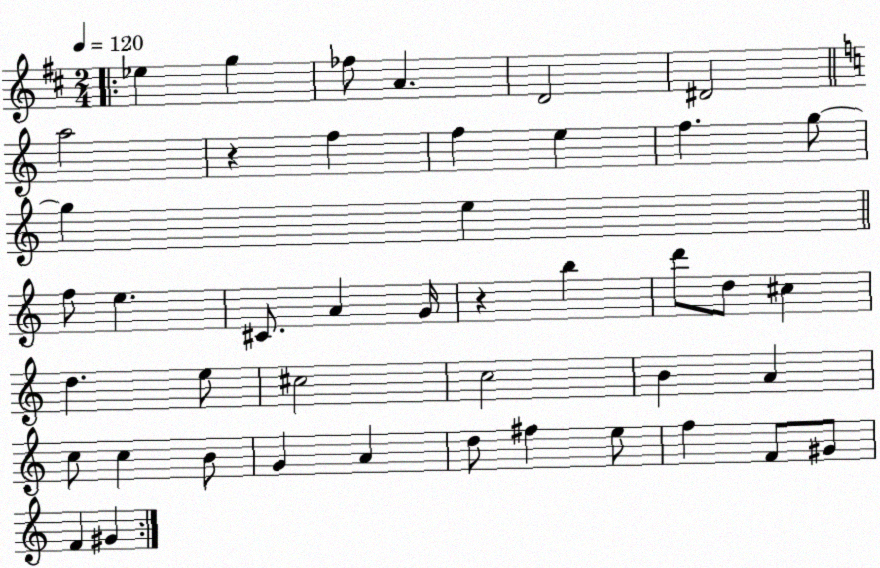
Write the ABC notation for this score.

X:1
T:
M:2/4
L:1/8
Q:1/4=120
K:D
|: _e2 g2 | _f A3 | D4 | ^D4 ||
K:C
a4 | z2 f2 | f2 e2 | f3 g- |
g2 e2 ||
K:C
f e3 | ^C3/2 A2 G/2 | z2 b2 | d' d ^c2 |
d3 e | ^c4 | c4 | B2 A2 |
c c2 B | G2 A2 | d ^f2 e | f2 F ^G |
F2 ^G2 :|